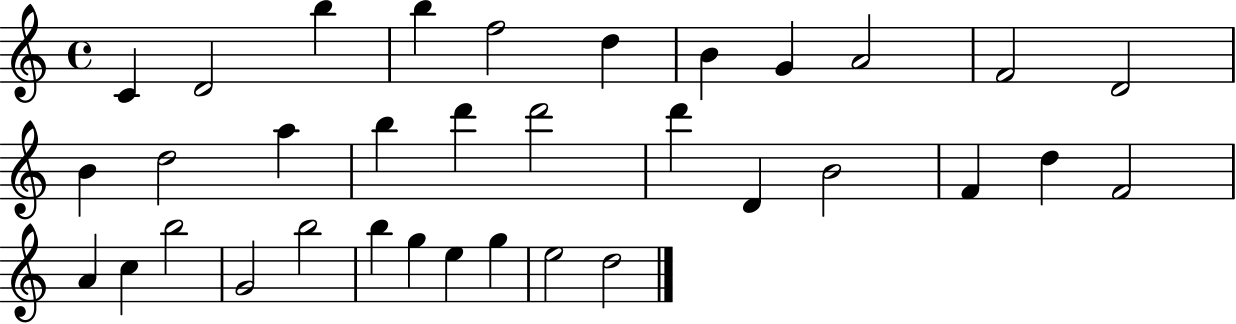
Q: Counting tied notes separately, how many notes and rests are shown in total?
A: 34